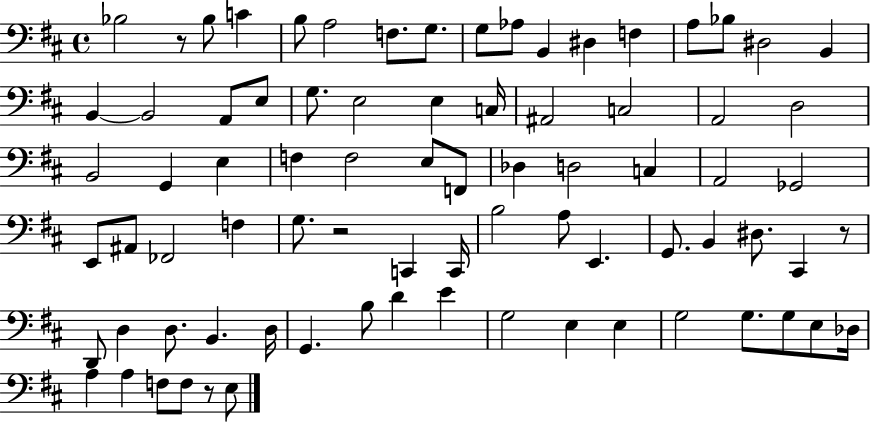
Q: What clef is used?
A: bass